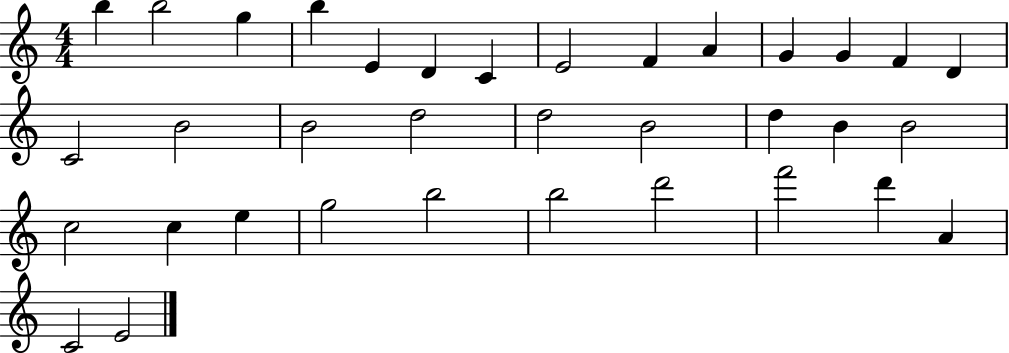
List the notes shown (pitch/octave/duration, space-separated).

B5/q B5/h G5/q B5/q E4/q D4/q C4/q E4/h F4/q A4/q G4/q G4/q F4/q D4/q C4/h B4/h B4/h D5/h D5/h B4/h D5/q B4/q B4/h C5/h C5/q E5/q G5/h B5/h B5/h D6/h F6/h D6/q A4/q C4/h E4/h